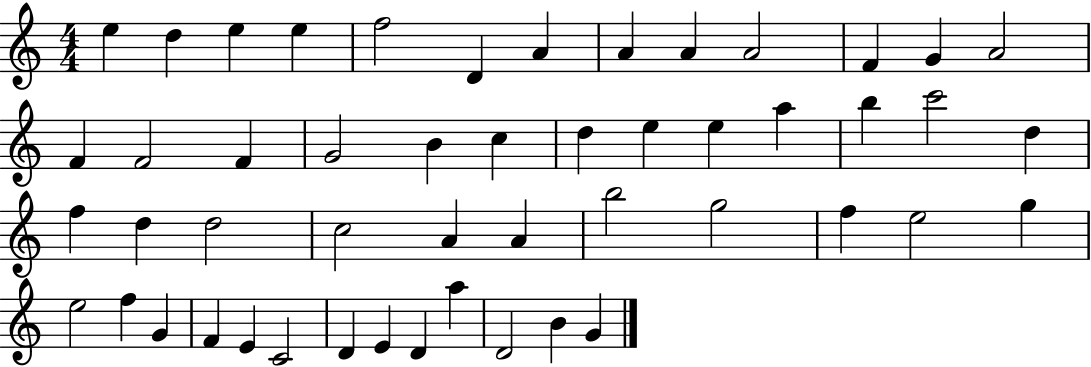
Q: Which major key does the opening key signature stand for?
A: C major